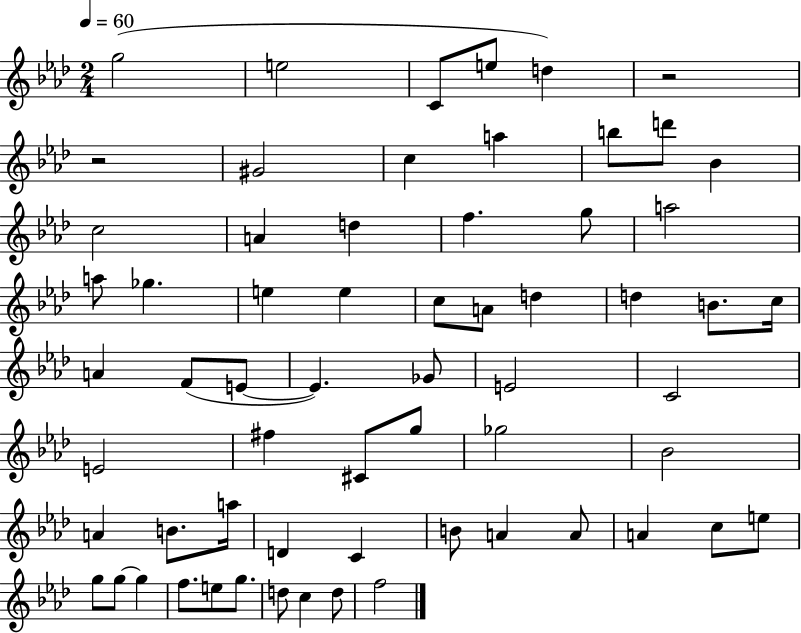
G5/h E5/h C4/e E5/e D5/q R/h R/h G#4/h C5/q A5/q B5/e D6/e Bb4/q C5/h A4/q D5/q F5/q. G5/e A5/h A5/e Gb5/q. E5/q E5/q C5/e A4/e D5/q D5/q B4/e. C5/s A4/q F4/e E4/e E4/q. Gb4/e E4/h C4/h E4/h F#5/q C#4/e G5/e Gb5/h Bb4/h A4/q B4/e. A5/s D4/q C4/q B4/e A4/q A4/e A4/q C5/e E5/e G5/e G5/e G5/q F5/e. E5/e G5/e. D5/e C5/q D5/e F5/h